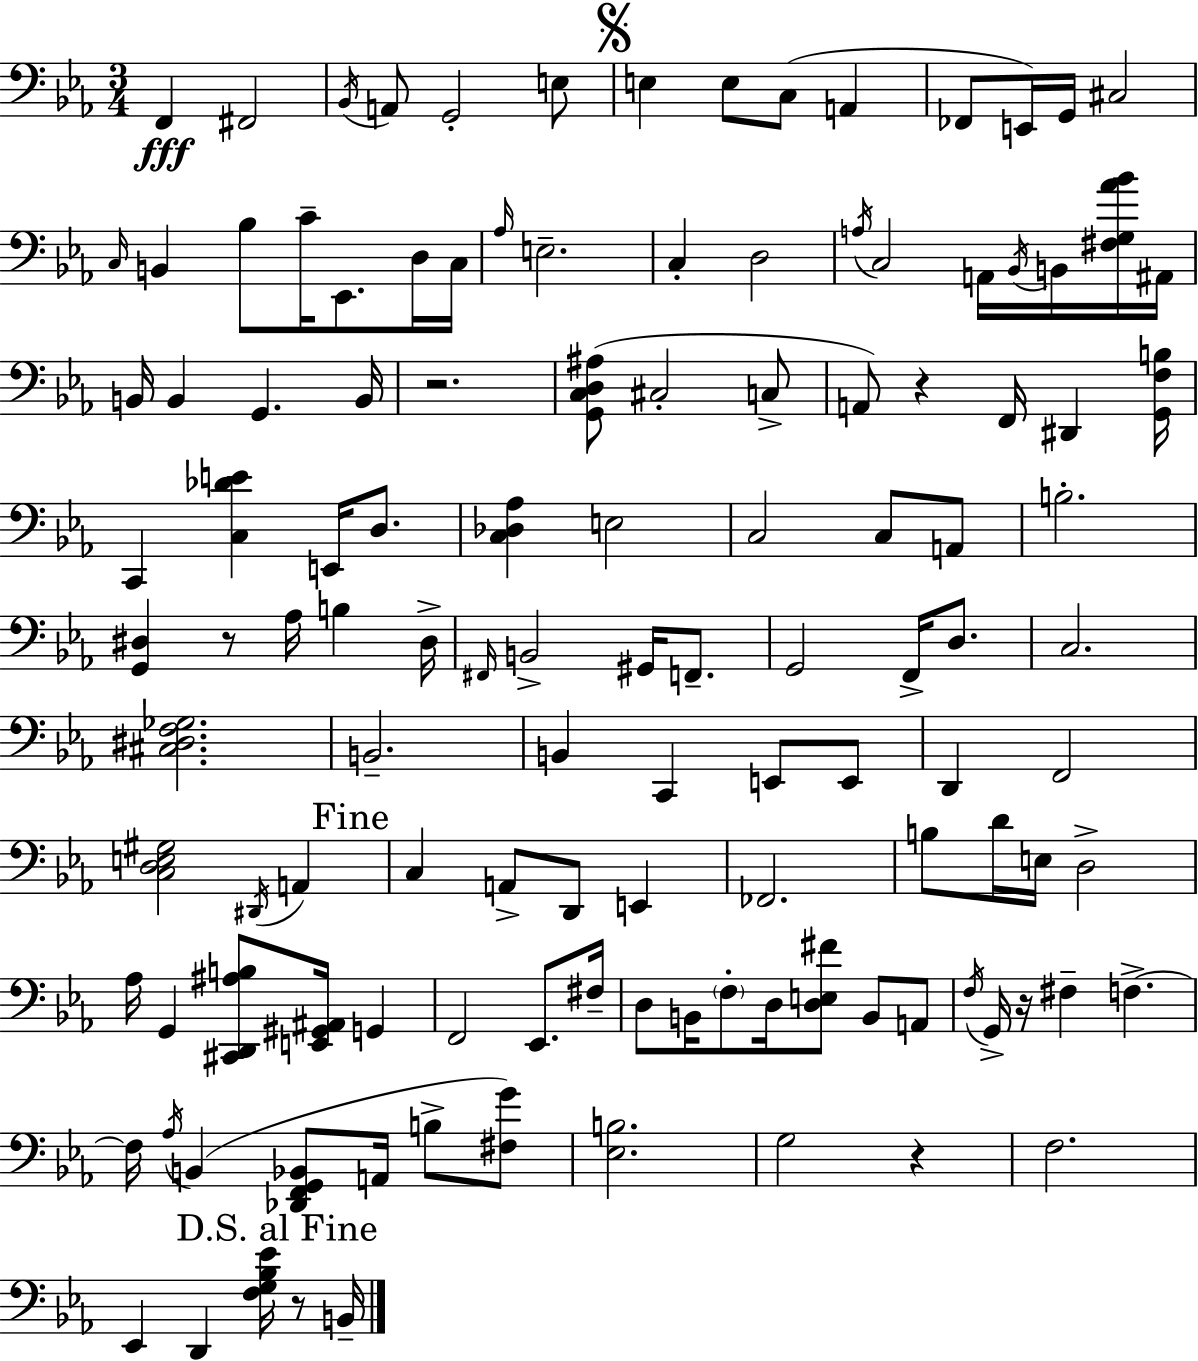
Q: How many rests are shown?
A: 6